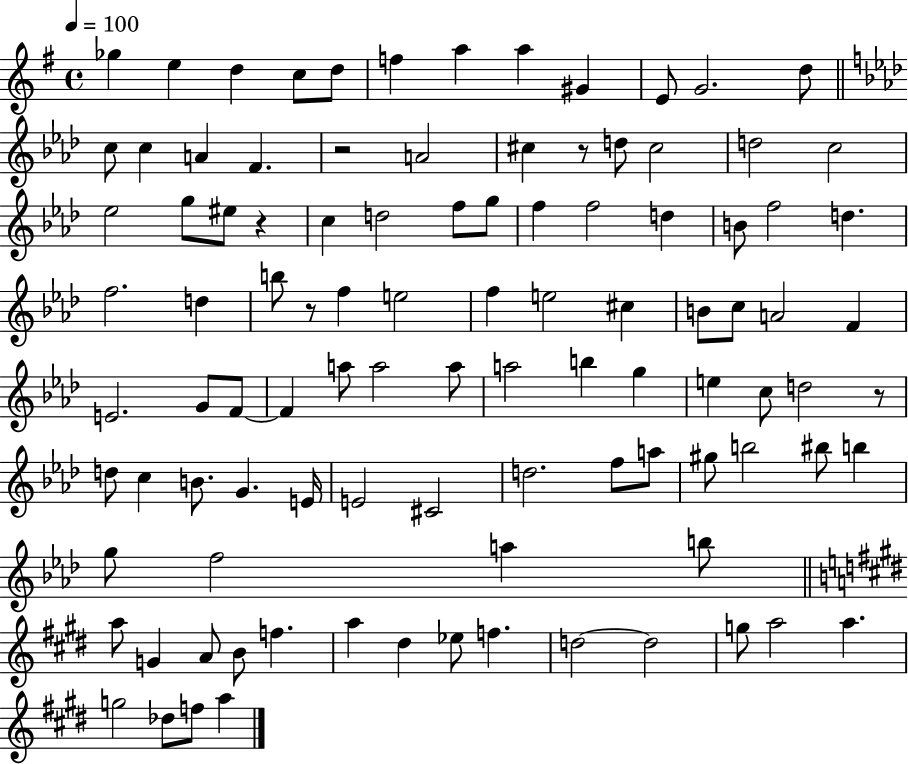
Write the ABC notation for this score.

X:1
T:
M:C
L:1/8
Q:1/4=100
K:G
_g2 e2 d2 c d | =f2 a2 a2 ^G2 | E G6 d ||
K:Fm
c c2 =A2 F3 | z4 =A4 | ^c2 z =d ^c4 | =d4 c4 |
e4 g ^e z2 | c2 =d4 f g | f2 f4 =d2 | =B f4 =d3 |
f6 =d2 | =b z f2 =e4 | f2 =e4 ^c2 | =B c =A4 F2 |
=E6 G F- | F2 =a =a4 =a | =a4 =b2 g2 | =e2 c =d4 z |
=d c2 =B3/2 G3 =E/2 | =E4 ^C4 | =d6 f =a | ^g =b4 ^b =b2 |
g f4 =a2 =b ||
K:E
a =G2 A B =f3 | a2 d2 _e =f3 | =d4- =d4 | =g a4 a3 |
=g4 _d =f a2 |]